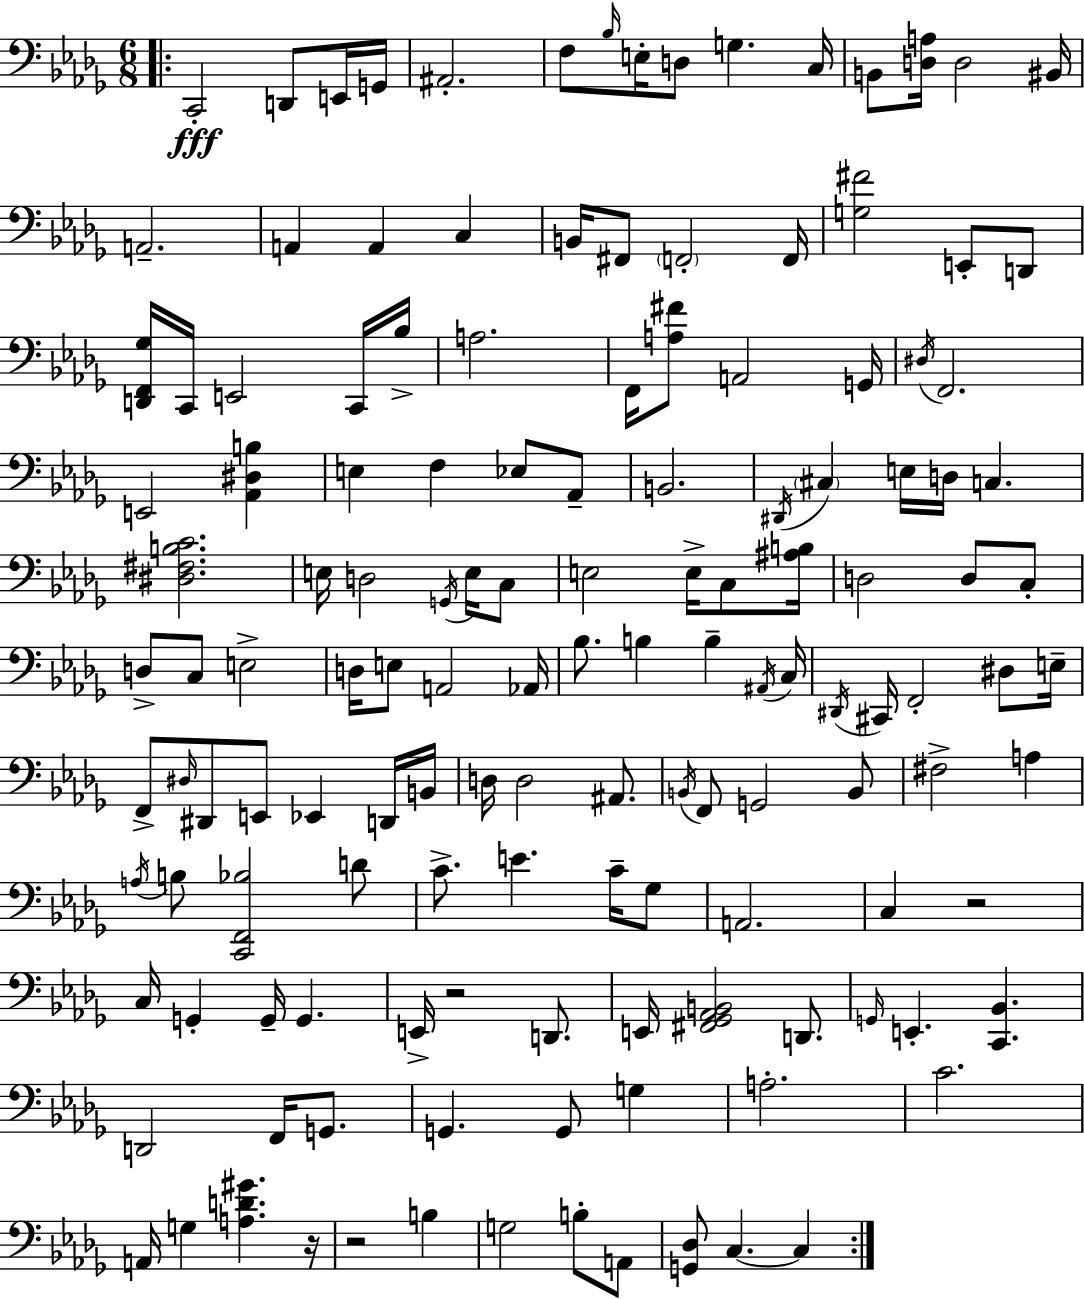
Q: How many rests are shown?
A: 4